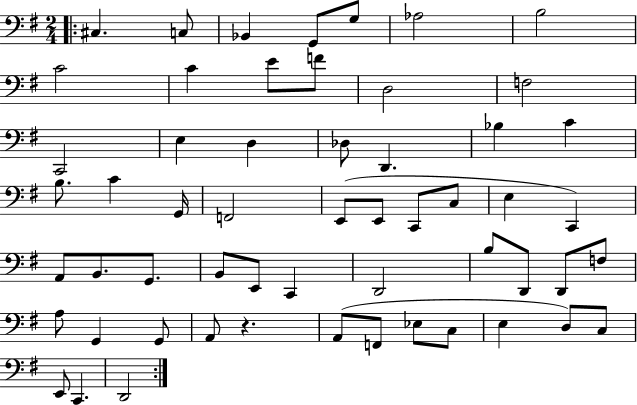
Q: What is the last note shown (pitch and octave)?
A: D2